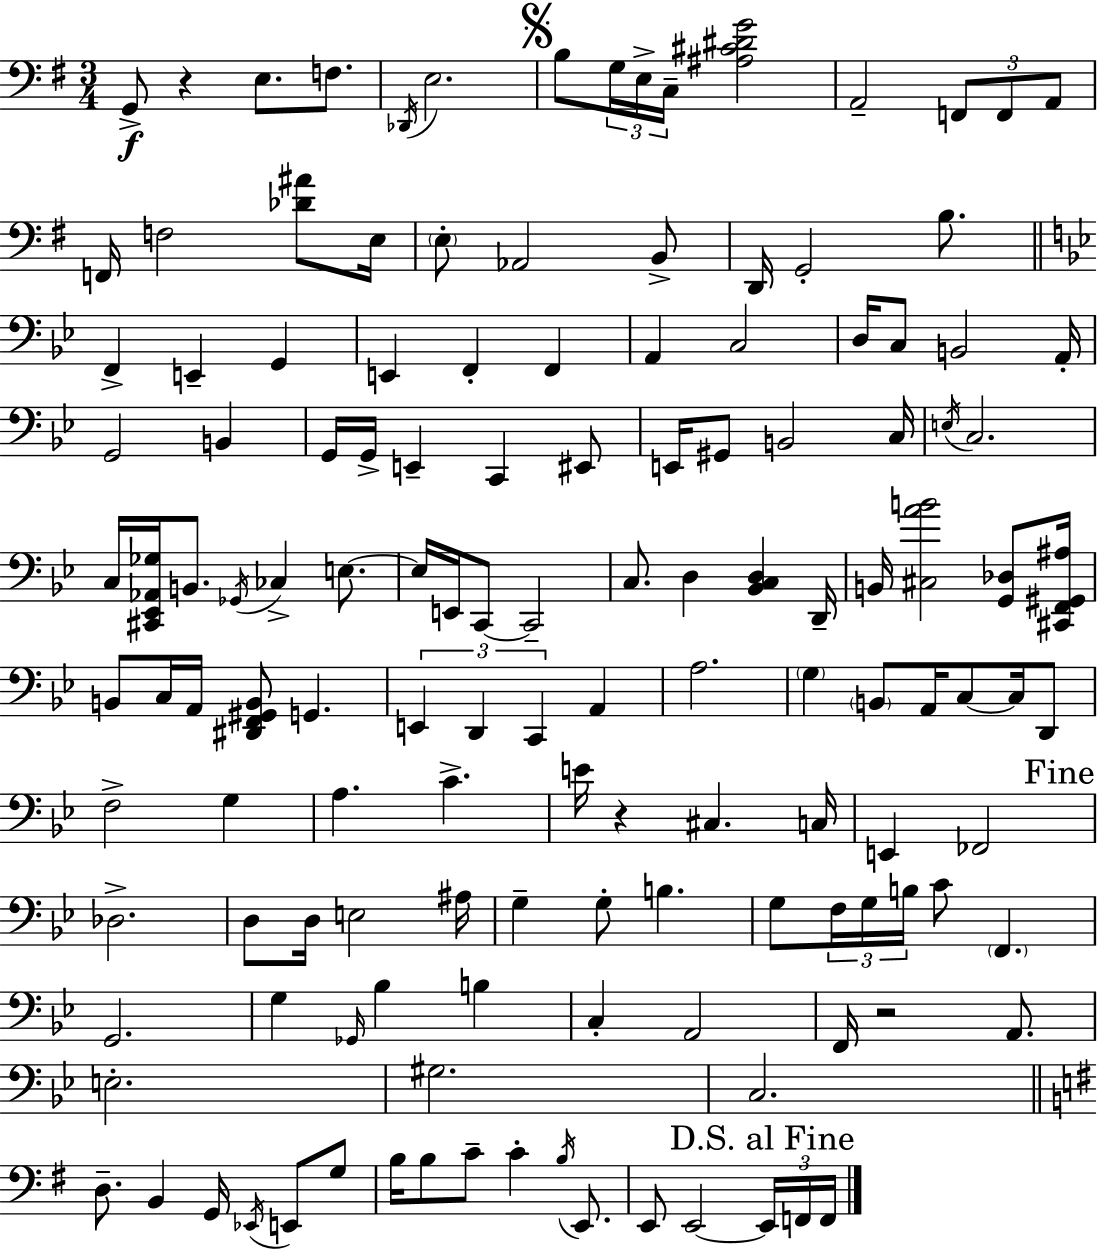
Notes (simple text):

G2/e R/q E3/e. F3/e. {Db2/s} E3/h. B3/e 3(G3/s E3/s C3/s) [A#3,C#4,D#4,G4]/h A2/h 3(F2/e F2/e A2/e) F2/s F3/h [Db4,A#4]/e E3/s E3/e Ab2/h B2/e D2/s G2/h B3/e. F2/q E2/q G2/q E2/q F2/q F2/q A2/q C3/h D3/s C3/e B2/h A2/s G2/h B2/q G2/s G2/s E2/q C2/q E#2/e E2/s G#2/e B2/h C3/s {E3/s} C3/h. C3/s [C#2,Eb2,Ab2,Gb3]/s B2/e. {Gb2/s} Cb3/q E3/e. E3/s E2/s C2/e C2/h C3/e. D3/q [Bb2,C3,D3]/q D2/s B2/s [C#3,A4,B4]/h [G2,Db3]/e [C#2,F2,G#2,A#3]/s B2/e C3/s A2/s [D#2,F2,G#2,B2]/e G2/q. 3(E2/q D2/q C2/q) A2/q A3/h. G3/q B2/e A2/s C3/e C3/s D2/e F3/h G3/q A3/q. C4/q. E4/s R/q C#3/q. C3/s E2/q Fb2/h Db3/h. D3/e D3/s E3/h A#3/s G3/q G3/e B3/q. G3/e 3(F3/s G3/s B3/s) C4/e F2/q. G2/h. G3/q {Gb2/s} Bb3/q B3/q C3/q A2/h F2/s R/h A2/e. E3/h. G#3/h. C3/h. D3/e. B2/q G2/s {Eb2/s} E2/e G3/e B3/s B3/e C4/e C4/q {B3/s} E2/e. E2/e E2/h 3(E2/s F2/s F2/s)